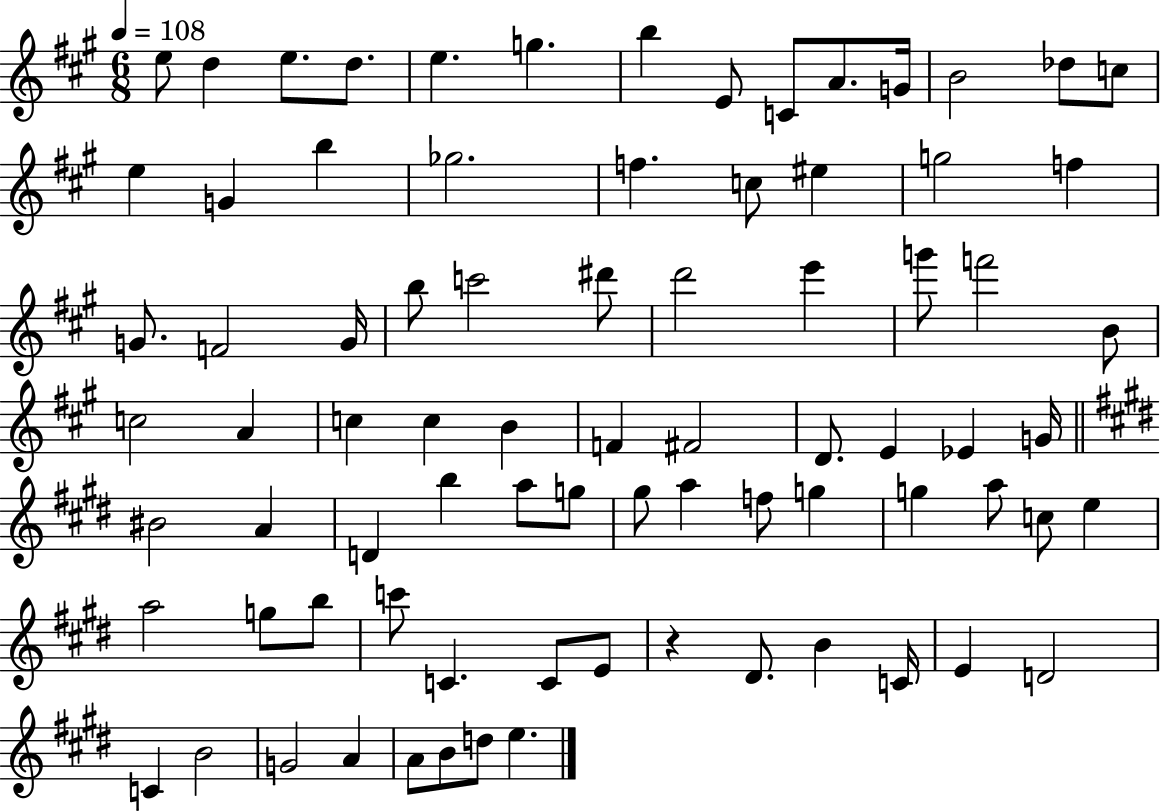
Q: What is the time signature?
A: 6/8